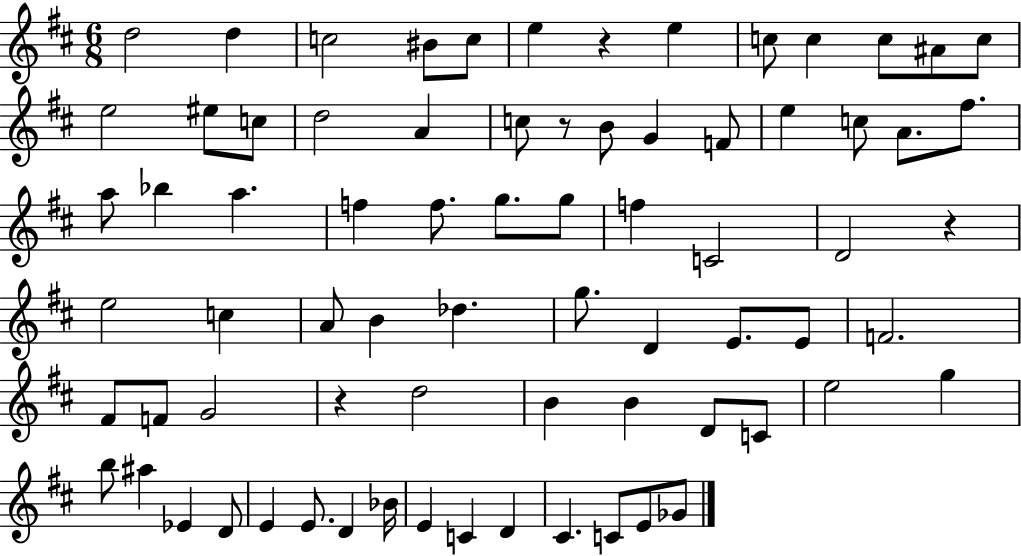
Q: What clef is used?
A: treble